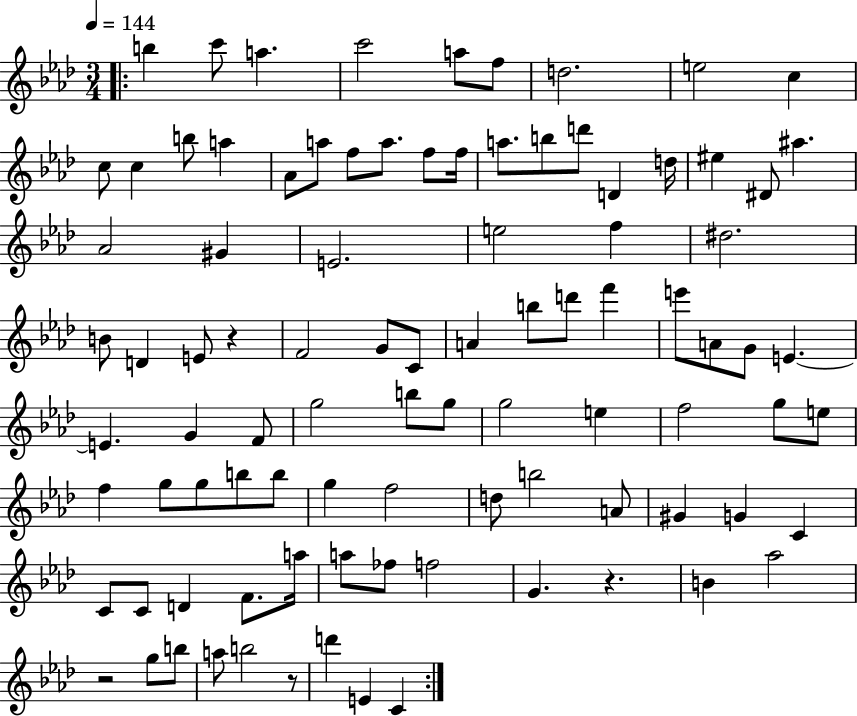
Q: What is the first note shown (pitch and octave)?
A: B5